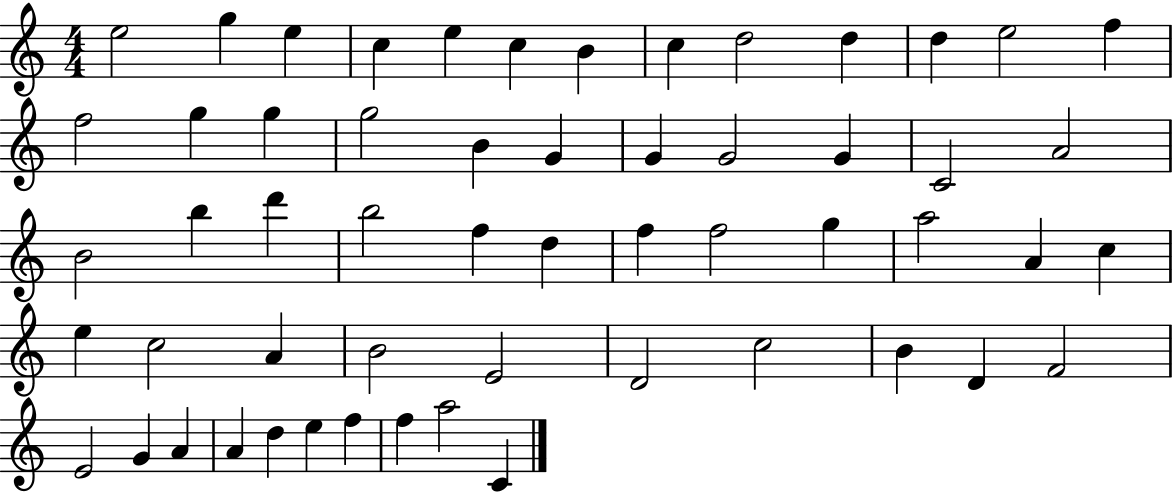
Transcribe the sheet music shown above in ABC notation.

X:1
T:
M:4/4
L:1/8
K:C
e4 g2 e2 | c2 e2 c2 B2 | c2 d4 d2 | d2 e4 f2 |
f4 g2 g2 | g4 B2 G2 | G2 G4 G2 | C4 A4 |
B4 b2 d'2 | b4 f2 d2 | f2 f4 g2 | a4 A2 c2 |
e2 c4 A2 | B4 E4 | D4 c4 | B2 D2 F4 |
E4 G2 A2 | A2 d2 e2 f2 | f2 a4 C2 |]